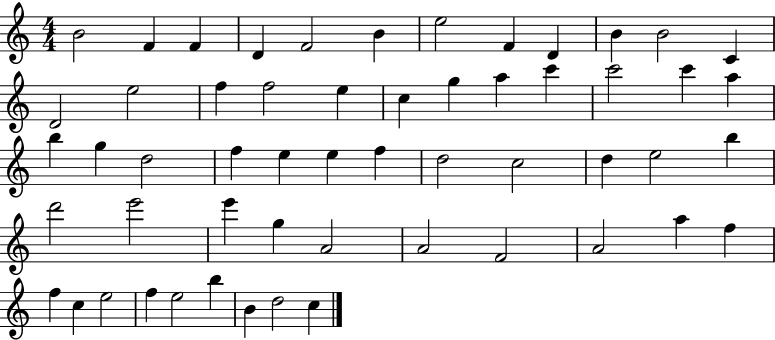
{
  \clef treble
  \numericTimeSignature
  \time 4/4
  \key c \major
  b'2 f'4 f'4 | d'4 f'2 b'4 | e''2 f'4 d'4 | b'4 b'2 c'4 | \break d'2 e''2 | f''4 f''2 e''4 | c''4 g''4 a''4 c'''4 | c'''2 c'''4 a''4 | \break b''4 g''4 d''2 | f''4 e''4 e''4 f''4 | d''2 c''2 | d''4 e''2 b''4 | \break d'''2 e'''2 | e'''4 g''4 a'2 | a'2 f'2 | a'2 a''4 f''4 | \break f''4 c''4 e''2 | f''4 e''2 b''4 | b'4 d''2 c''4 | \bar "|."
}